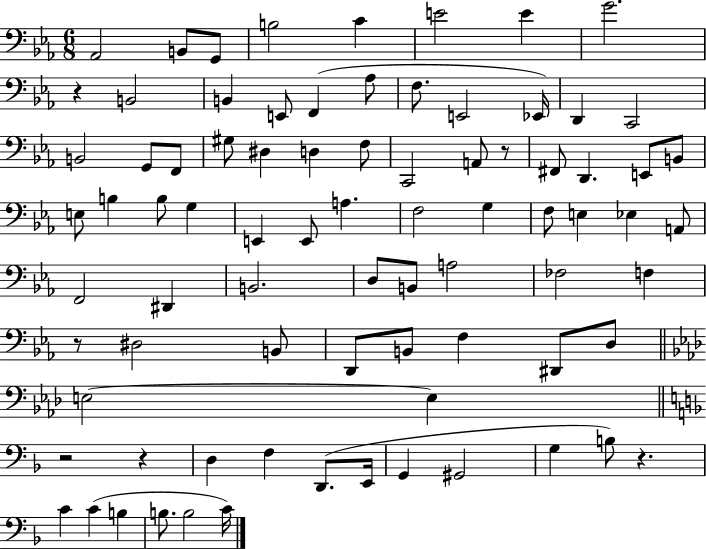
{
  \clef bass
  \numericTimeSignature
  \time 6/8
  \key ees \major
  aes,2 b,8 g,8 | b2 c'4 | e'2 e'4 | g'2. | \break r4 b,2 | b,4 e,8 f,4( aes8 | f8. e,2 ees,16) | d,4 c,2 | \break b,2 g,8 f,8 | gis8 dis4 d4 f8 | c,2 a,8 r8 | fis,8 d,4. e,8 b,8 | \break e8 b4 b8 g4 | e,4 e,8 a4. | f2 g4 | f8 e4 ees4 a,8 | \break f,2 dis,4 | b,2. | d8 b,8 a2 | fes2 f4 | \break r8 dis2 b,8 | d,8 b,8 f4 dis,8 d8 | \bar "||" \break \key aes \major e2~ e4 | \bar "||" \break \key f \major r2 r4 | d4 f4 d,8.( e,16 | g,4 gis,2 | g4 b8) r4. | \break c'4 c'4( b4 | b8. b2 c'16) | \bar "|."
}